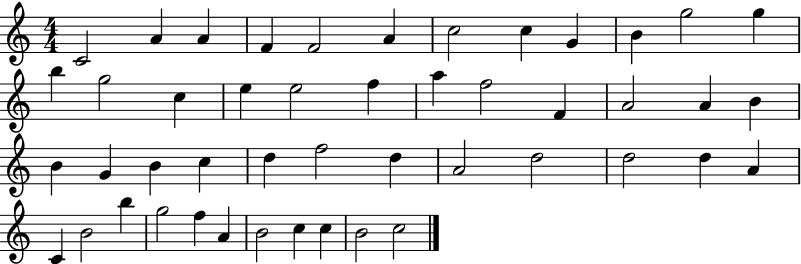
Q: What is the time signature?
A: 4/4